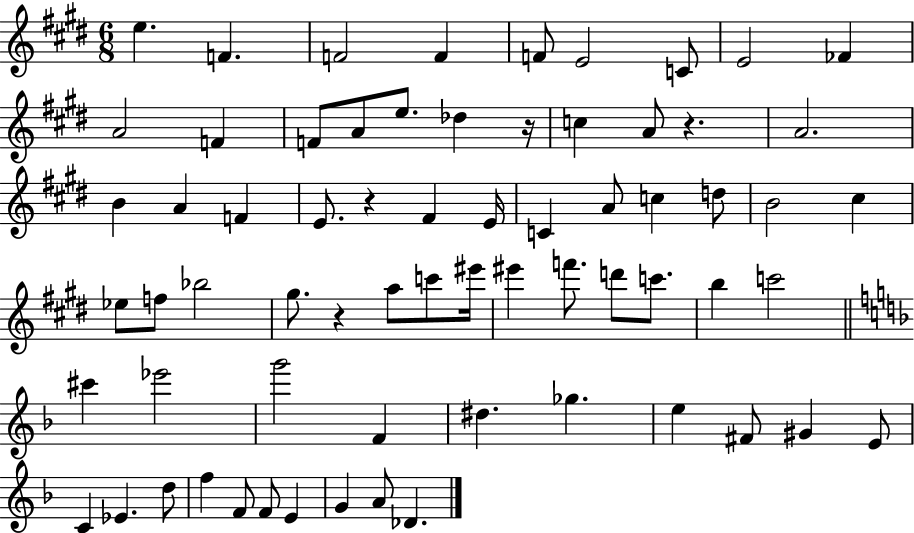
E5/q. F4/q. F4/h F4/q F4/e E4/h C4/e E4/h Fb4/q A4/h F4/q F4/e A4/e E5/e. Db5/q R/s C5/q A4/e R/q. A4/h. B4/q A4/q F4/q E4/e. R/q F#4/q E4/s C4/q A4/e C5/q D5/e B4/h C#5/q Eb5/e F5/e Bb5/h G#5/e. R/q A5/e C6/e E#6/s E#6/q F6/e. D6/e C6/e. B5/q C6/h C#6/q Eb6/h G6/h F4/q D#5/q. Gb5/q. E5/q F#4/e G#4/q E4/e C4/q Eb4/q. D5/e F5/q F4/e F4/e E4/q G4/q A4/e Db4/q.